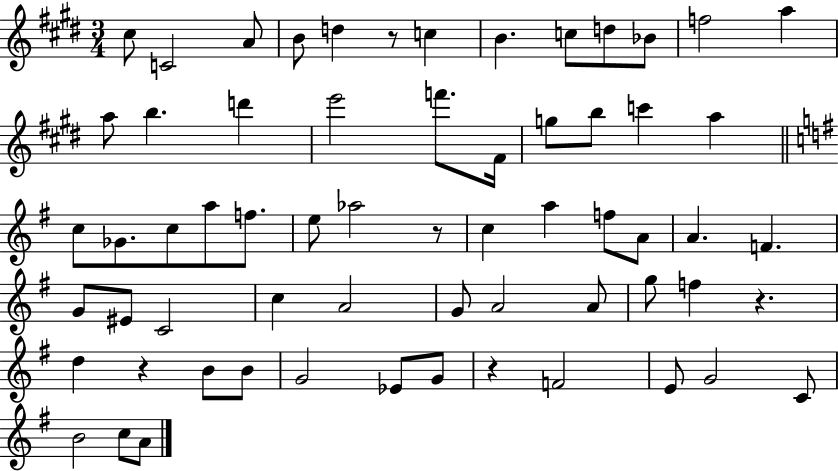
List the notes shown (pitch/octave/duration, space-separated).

C#5/e C4/h A4/e B4/e D5/q R/e C5/q B4/q. C5/e D5/e Bb4/e F5/h A5/q A5/e B5/q. D6/q E6/h F6/e. F#4/s G5/e B5/e C6/q A5/q C5/e Gb4/e. C5/e A5/e F5/e. E5/e Ab5/h R/e C5/q A5/q F5/e A4/e A4/q. F4/q. G4/e E#4/e C4/h C5/q A4/h G4/e A4/h A4/e G5/e F5/q R/q. D5/q R/q B4/e B4/e G4/h Eb4/e G4/e R/q F4/h E4/e G4/h C4/e B4/h C5/e A4/e